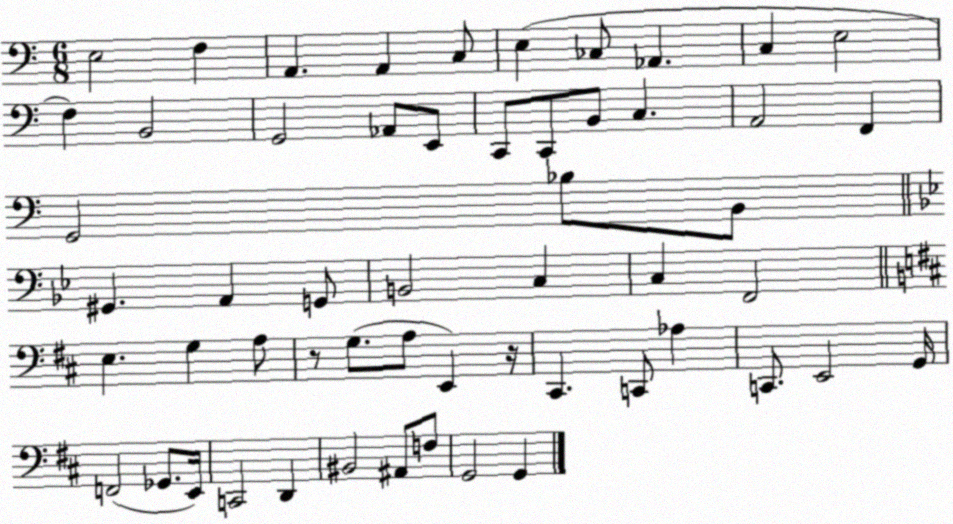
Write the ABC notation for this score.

X:1
T:
M:6/8
L:1/8
K:C clef=bass
E,4 F,2 | A,,3 A,,2 C, | (E,2 _C, _A,,3 | C,2 E,4 |
F,2) B,,4 | G,,4 _A,, E,, | C,, C,, B,, C,3 | A,,4 F,,2 |
G,,4 _B, =B,, ||
K:Bb clef=bass
^G,,3 A,,2 =G,, | =B,,4 C,2 | C,2 F,,4 ||
K:D clef=bass
E,3 G,2 A, | z (G,3/2 A, E,,2) z/2 | C,,3 =C,, _A,2 | =C,,3/2 E,,4 G,,/2 |
(=F,,4 _G,,3/2 E,,/2) | =C,,4 D,,2 | ^B,,4 ^A,, =F, | G,,4 G,,2 |]